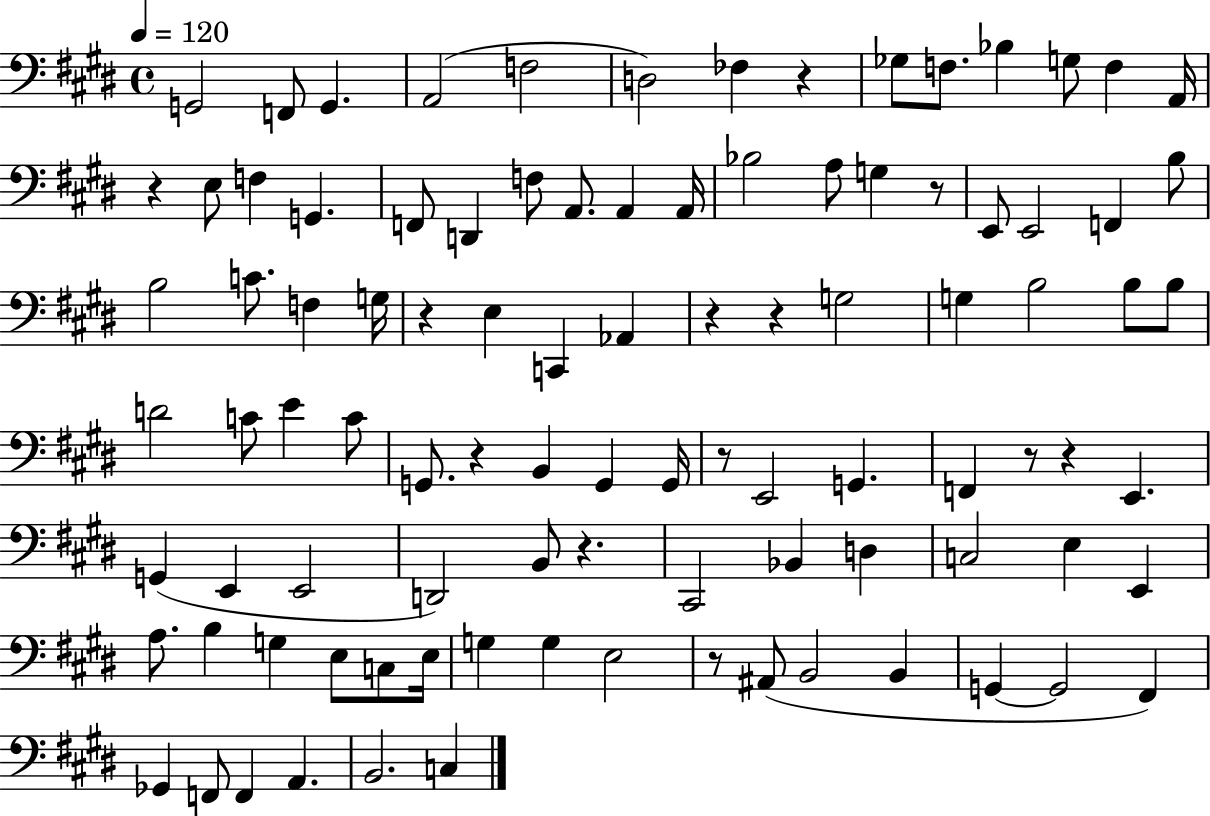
{
  \clef bass
  \time 4/4
  \defaultTimeSignature
  \key e \major
  \tempo 4 = 120
  g,2 f,8 g,4. | a,2( f2 | d2) fes4 r4 | ges8 f8. bes4 g8 f4 a,16 | \break r4 e8 f4 g,4. | f,8 d,4 f8 a,8. a,4 a,16 | bes2 a8 g4 r8 | e,8 e,2 f,4 b8 | \break b2 c'8. f4 g16 | r4 e4 c,4 aes,4 | r4 r4 g2 | g4 b2 b8 b8 | \break d'2 c'8 e'4 c'8 | g,8. r4 b,4 g,4 g,16 | r8 e,2 g,4. | f,4 r8 r4 e,4. | \break g,4( e,4 e,2 | d,2) b,8 r4. | cis,2 bes,4 d4 | c2 e4 e,4 | \break a8. b4 g4 e8 c8 e16 | g4 g4 e2 | r8 ais,8( b,2 b,4 | g,4~ g,2 fis,4) | \break ges,4 f,8 f,4 a,4. | b,2. c4 | \bar "|."
}